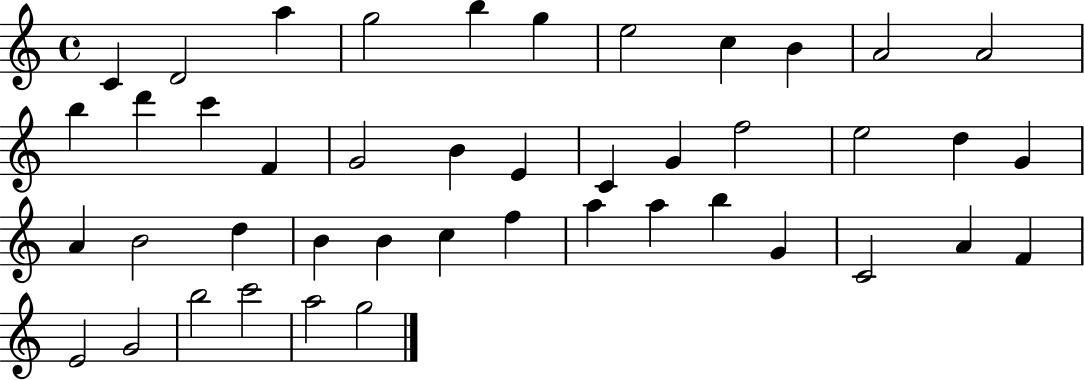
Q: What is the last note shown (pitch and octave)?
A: G5